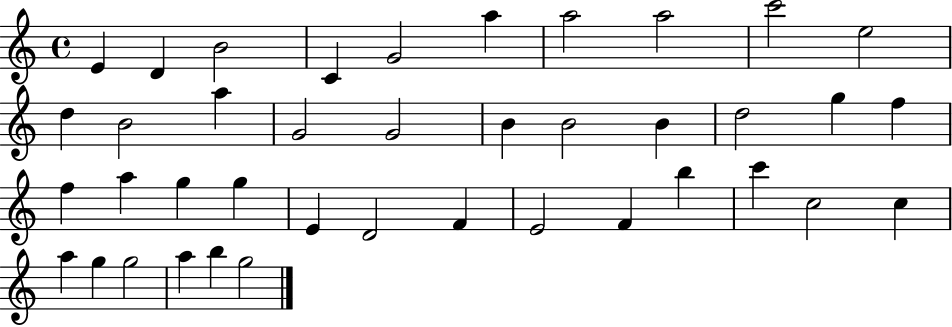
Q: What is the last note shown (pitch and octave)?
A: G5